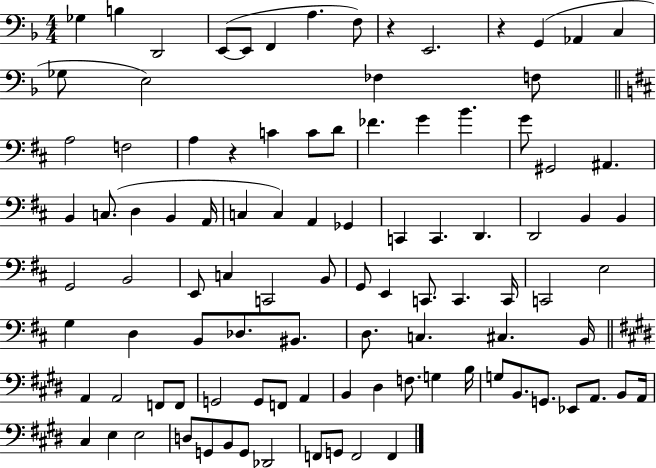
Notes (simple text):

Gb3/q B3/q D2/h E2/e E2/e F2/q A3/q. F3/e R/q E2/h. R/q G2/q Ab2/q C3/q Gb3/e E3/h Fb3/q F3/e A3/h F3/h A3/q R/q C4/q C4/e D4/e Fb4/q. G4/q B4/q. G4/e G#2/h A#2/q. B2/q C3/e. D3/q B2/q A2/s C3/q C3/q A2/q Gb2/q C2/q C2/q. D2/q. D2/h B2/q B2/q G2/h B2/h E2/e C3/q C2/h B2/e G2/e E2/q C2/e. C2/q. C2/s C2/h E3/h G3/q D3/q B2/e Db3/e. B#2/e. D3/e. C3/q. C#3/q. B2/s A2/q A2/h F2/e F2/e G2/h G2/e F2/e A2/q B2/q D#3/q F3/e. G3/q B3/s G3/e B2/e. G2/e. Eb2/e A2/e. B2/e A2/s C#3/q E3/q E3/h D3/e G2/e B2/e G2/e Db2/h F2/e G2/e F2/h F2/q